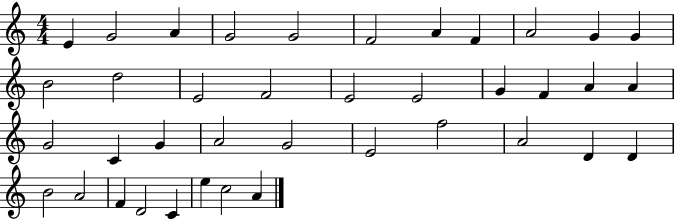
E4/q G4/h A4/q G4/h G4/h F4/h A4/q F4/q A4/h G4/q G4/q B4/h D5/h E4/h F4/h E4/h E4/h G4/q F4/q A4/q A4/q G4/h C4/q G4/q A4/h G4/h E4/h F5/h A4/h D4/q D4/q B4/h A4/h F4/q D4/h C4/q E5/q C5/h A4/q